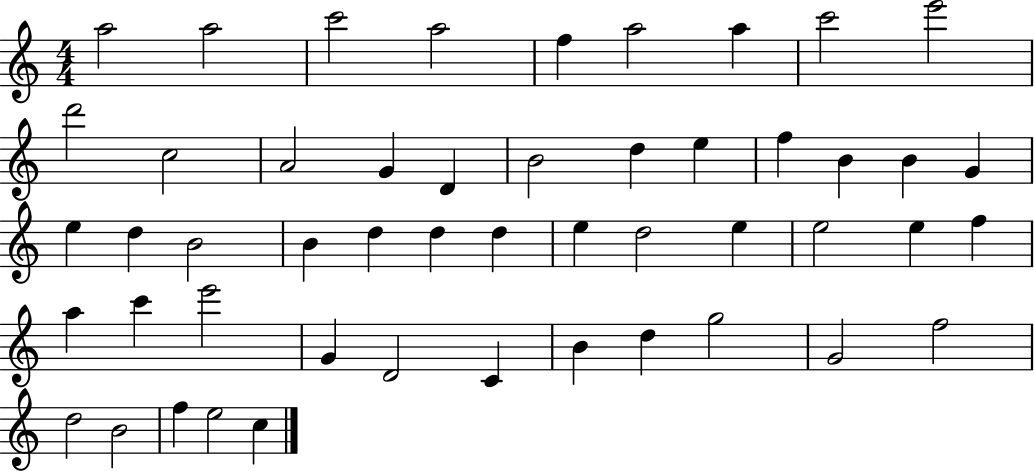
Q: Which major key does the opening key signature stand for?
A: C major